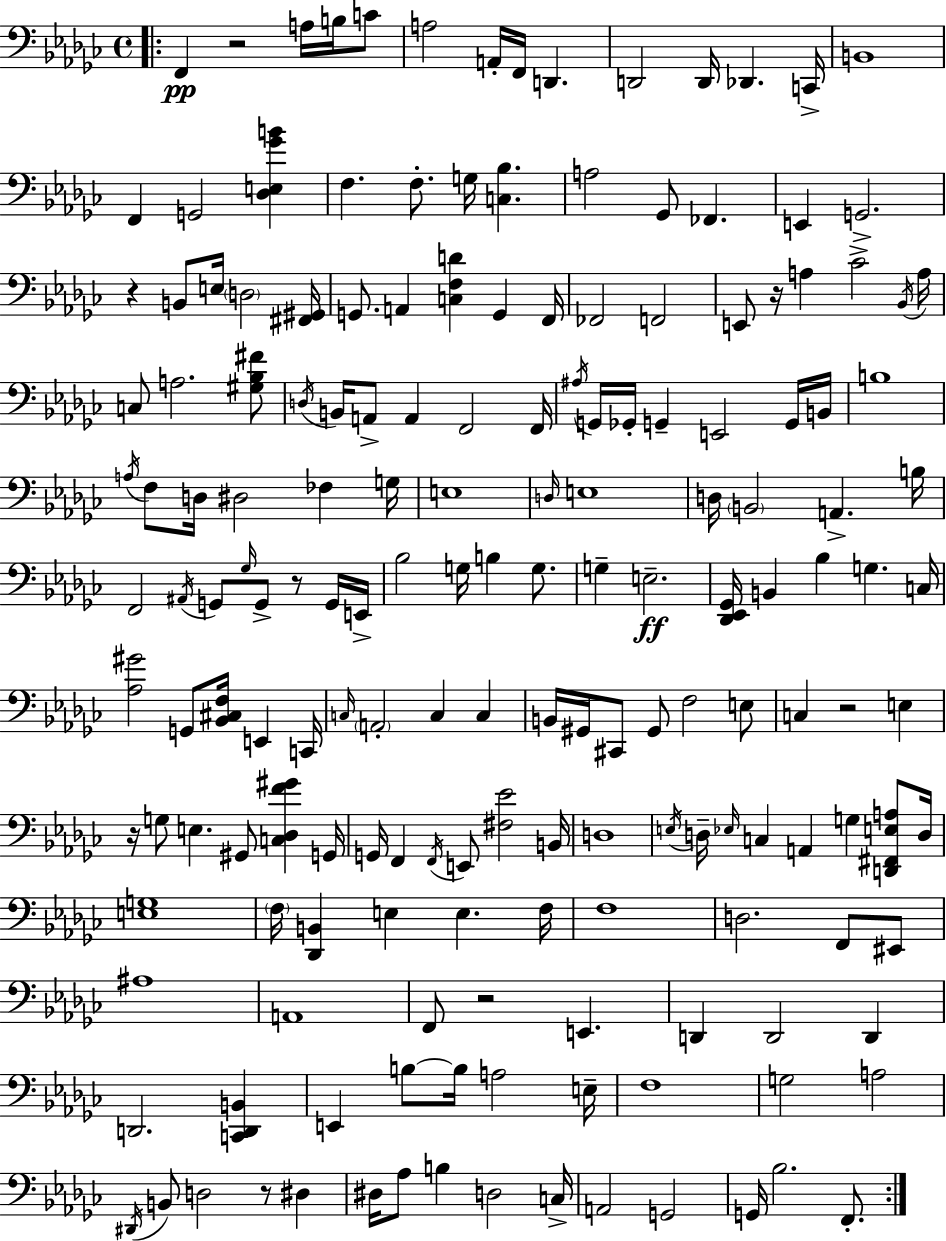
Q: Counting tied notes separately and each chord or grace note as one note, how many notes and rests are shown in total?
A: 175